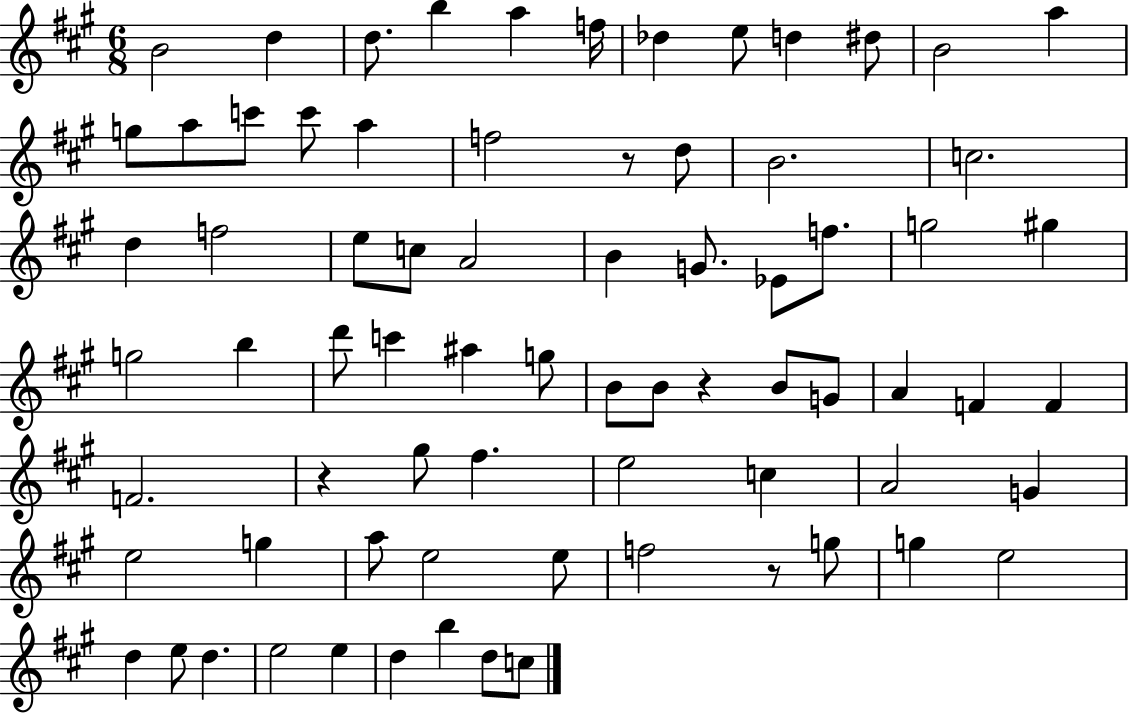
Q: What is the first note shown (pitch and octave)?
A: B4